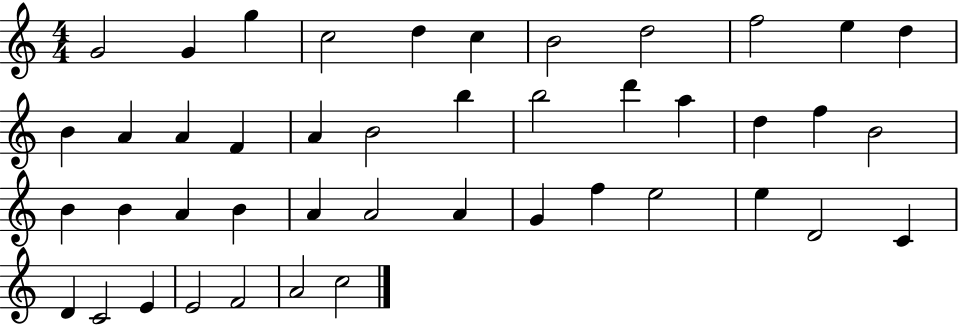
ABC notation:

X:1
T:
M:4/4
L:1/8
K:C
G4 G2 g2 | c4 d2 c2 | B4 d4 | f4 e2 d2 |
B2 A2 A2 F2 | A2 B4 b2 | b4 d'2 a2 | d2 f2 B4 |
B2 B2 A2 B2 | A2 A4 A2 | G2 f2 e4 | e2 D4 C2 |
D2 C4 E2 | E4 F4 | A4 c4 |]